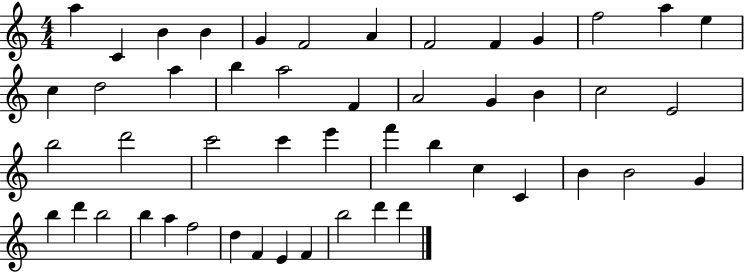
{
  \clef treble
  \numericTimeSignature
  \time 4/4
  \key c \major
  a''4 c'4 b'4 b'4 | g'4 f'2 a'4 | f'2 f'4 g'4 | f''2 a''4 e''4 | \break c''4 d''2 a''4 | b''4 a''2 f'4 | a'2 g'4 b'4 | c''2 e'2 | \break b''2 d'''2 | c'''2 c'''4 e'''4 | f'''4 b''4 c''4 c'4 | b'4 b'2 g'4 | \break b''4 d'''4 b''2 | b''4 a''4 f''2 | d''4 f'4 e'4 f'4 | b''2 d'''4 d'''4 | \break \bar "|."
}